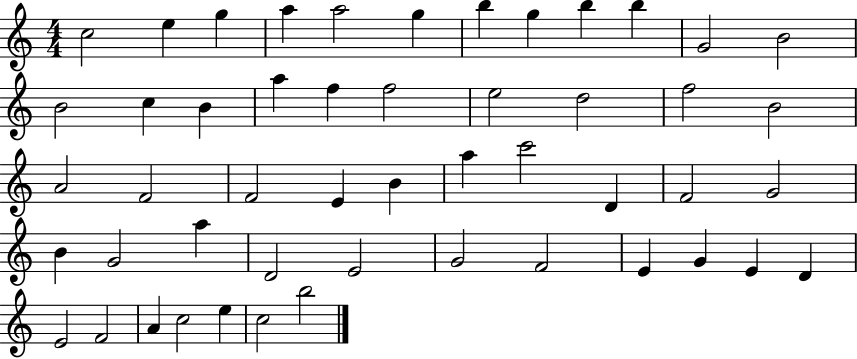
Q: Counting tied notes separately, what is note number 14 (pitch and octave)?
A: C5